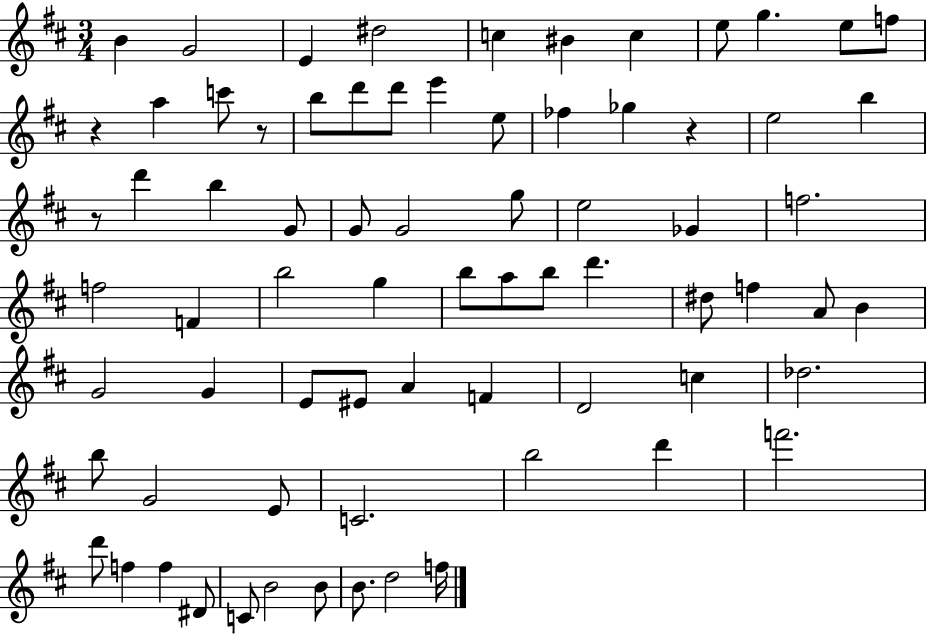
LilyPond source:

{
  \clef treble
  \numericTimeSignature
  \time 3/4
  \key d \major
  b'4 g'2 | e'4 dis''2 | c''4 bis'4 c''4 | e''8 g''4. e''8 f''8 | \break r4 a''4 c'''8 r8 | b''8 d'''8 d'''8 e'''4 e''8 | fes''4 ges''4 r4 | e''2 b''4 | \break r8 d'''4 b''4 g'8 | g'8 g'2 g''8 | e''2 ges'4 | f''2. | \break f''2 f'4 | b''2 g''4 | b''8 a''8 b''8 d'''4. | dis''8 f''4 a'8 b'4 | \break g'2 g'4 | e'8 eis'8 a'4 f'4 | d'2 c''4 | des''2. | \break b''8 g'2 e'8 | c'2. | b''2 d'''4 | f'''2. | \break d'''8 f''4 f''4 dis'8 | c'8 b'2 b'8 | b'8. d''2 f''16 | \bar "|."
}